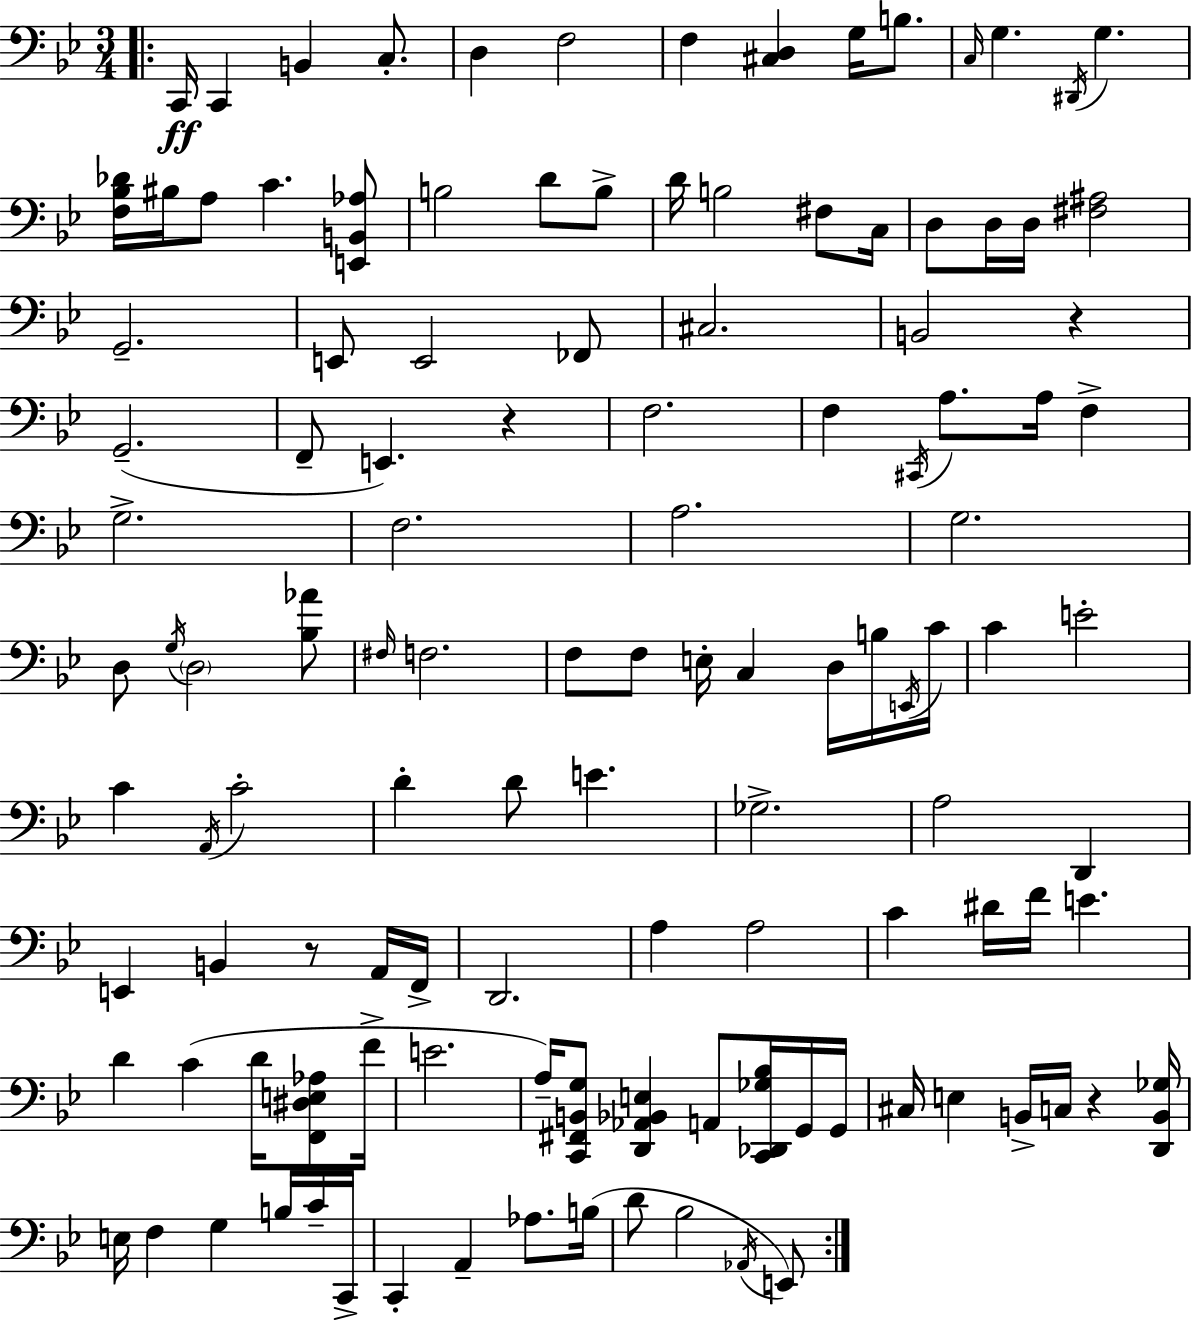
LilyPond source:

{
  \clef bass
  \numericTimeSignature
  \time 3/4
  \key g \minor
  \repeat volta 2 { \bar ".|:" c,16\ff c,4 b,4 c8.-. | d4 f2 | f4 <cis d>4 g16 b8. | \grace { c16 } g4. \acciaccatura { dis,16 } g4. | \break <f bes des'>16 bis16 a8 c'4. <e, b, aes>8 | b2 d'8 b8-> | d'16 b2 fis8 c16 | d8 d16 d16 <fis ais>2 | \break g,2.-- | e,8 e,2 fes,8 | cis2. | b,2 r4 | \break g,2.--( | f,8-- e,4.) r4 | f2. | f4 \acciaccatura { cis,16 } a8. a16 f4-> | \break g2.-> | f2. | a2. | g2. | \break d8 \acciaccatura { g16 } \parenthesize d2 <bes aes'>8 | \grace { fis16 } f2. | f8 f8 e16-. c4 d16 b16 \acciaccatura { e,16 } c'16 | c'4 e'2-. | \break c'4 \acciaccatura { a,16 } c'2-. | d'4-. d'8 e'4. | ges2.-> | a2 d,4 | \break e,4 b,4 r8 a,16 f,16-> | d,2. | a4 a2 | c'4 dis'16 f'16 e'4. | \break d'4 c'4( d'16 <f, dis e aes>8 f'16-> | e'2. | a16--) <c, fis, b, g>8 <d, aes, bes, e>4 a,8 <c, des, ges bes>16 g,16 g,16 | cis16 e4 b,16-> c16 r4 <d, b, ges>16 | \break e16 f4 g4 b16 c'16-- c,16-> | c,4-. a,4-- aes8. b16( | d'8 bes2 \acciaccatura { aes,16 }) e,8 | }
}